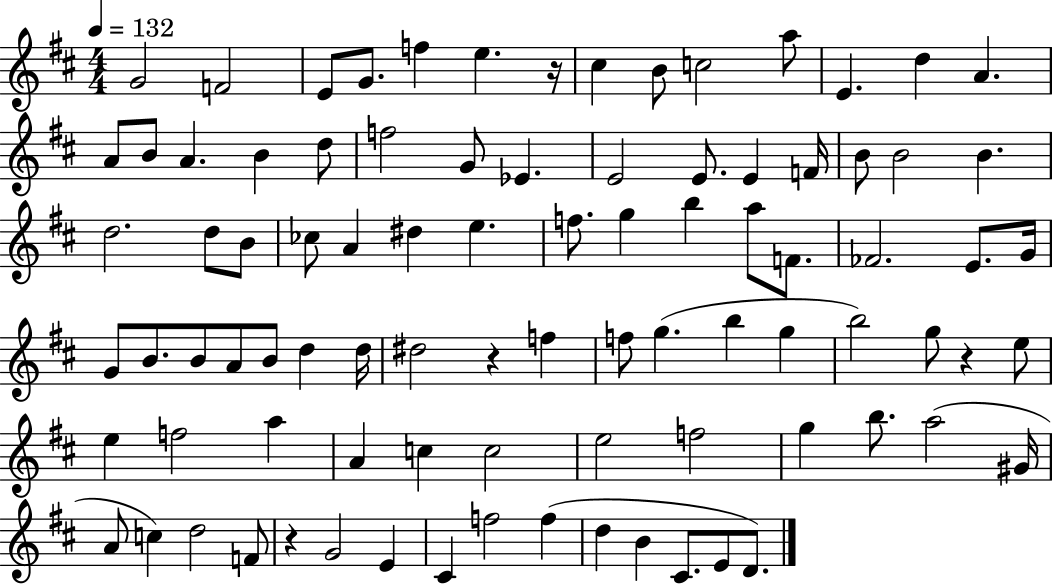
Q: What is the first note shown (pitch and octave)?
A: G4